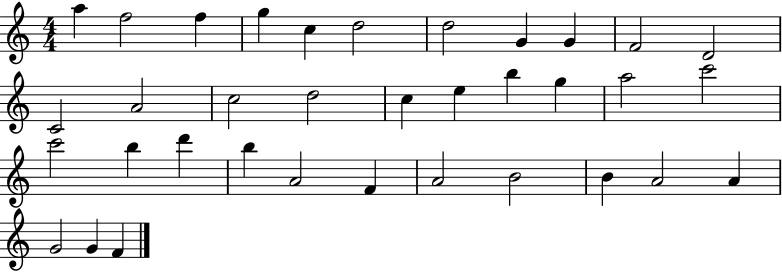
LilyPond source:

{
  \clef treble
  \numericTimeSignature
  \time 4/4
  \key c \major
  a''4 f''2 f''4 | g''4 c''4 d''2 | d''2 g'4 g'4 | f'2 d'2 | \break c'2 a'2 | c''2 d''2 | c''4 e''4 b''4 g''4 | a''2 c'''2 | \break c'''2 b''4 d'''4 | b''4 a'2 f'4 | a'2 b'2 | b'4 a'2 a'4 | \break g'2 g'4 f'4 | \bar "|."
}